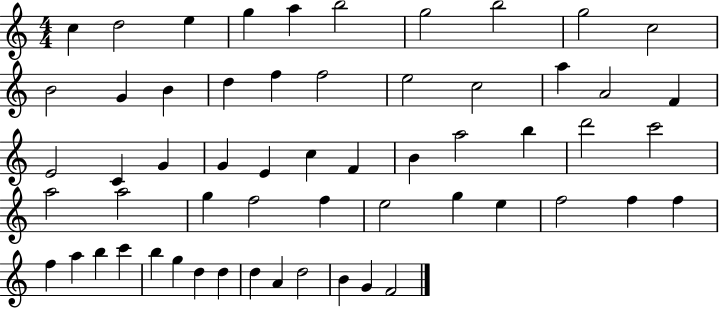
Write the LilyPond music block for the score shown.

{
  \clef treble
  \numericTimeSignature
  \time 4/4
  \key c \major
  c''4 d''2 e''4 | g''4 a''4 b''2 | g''2 b''2 | g''2 c''2 | \break b'2 g'4 b'4 | d''4 f''4 f''2 | e''2 c''2 | a''4 a'2 f'4 | \break e'2 c'4 g'4 | g'4 e'4 c''4 f'4 | b'4 a''2 b''4 | d'''2 c'''2 | \break a''2 a''2 | g''4 f''2 f''4 | e''2 g''4 e''4 | f''2 f''4 f''4 | \break f''4 a''4 b''4 c'''4 | b''4 g''4 d''4 d''4 | d''4 a'4 d''2 | b'4 g'4 f'2 | \break \bar "|."
}